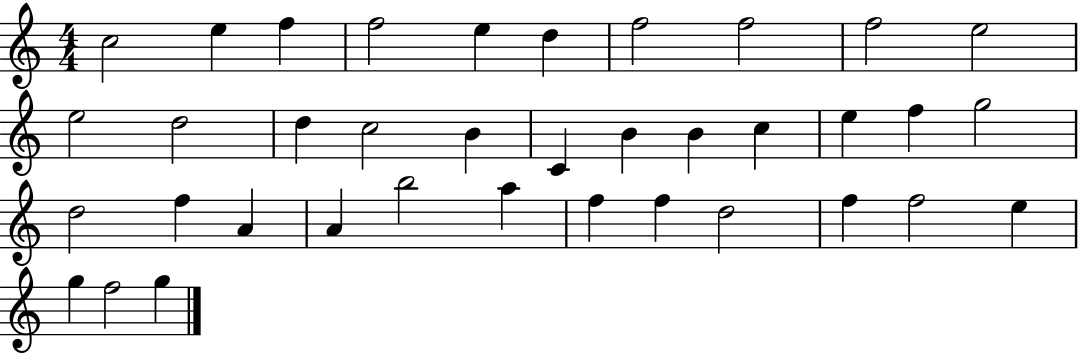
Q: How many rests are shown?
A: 0